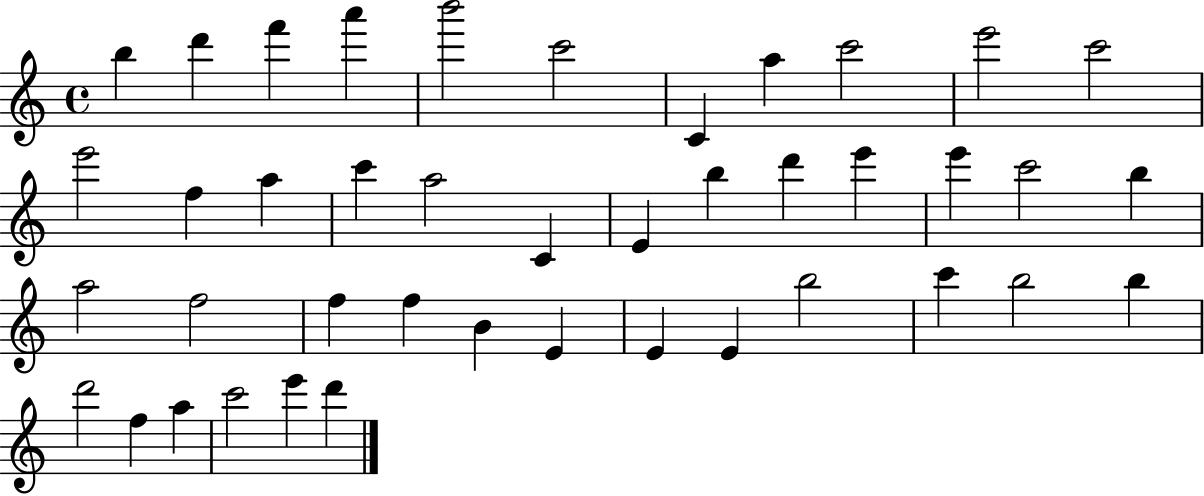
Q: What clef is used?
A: treble